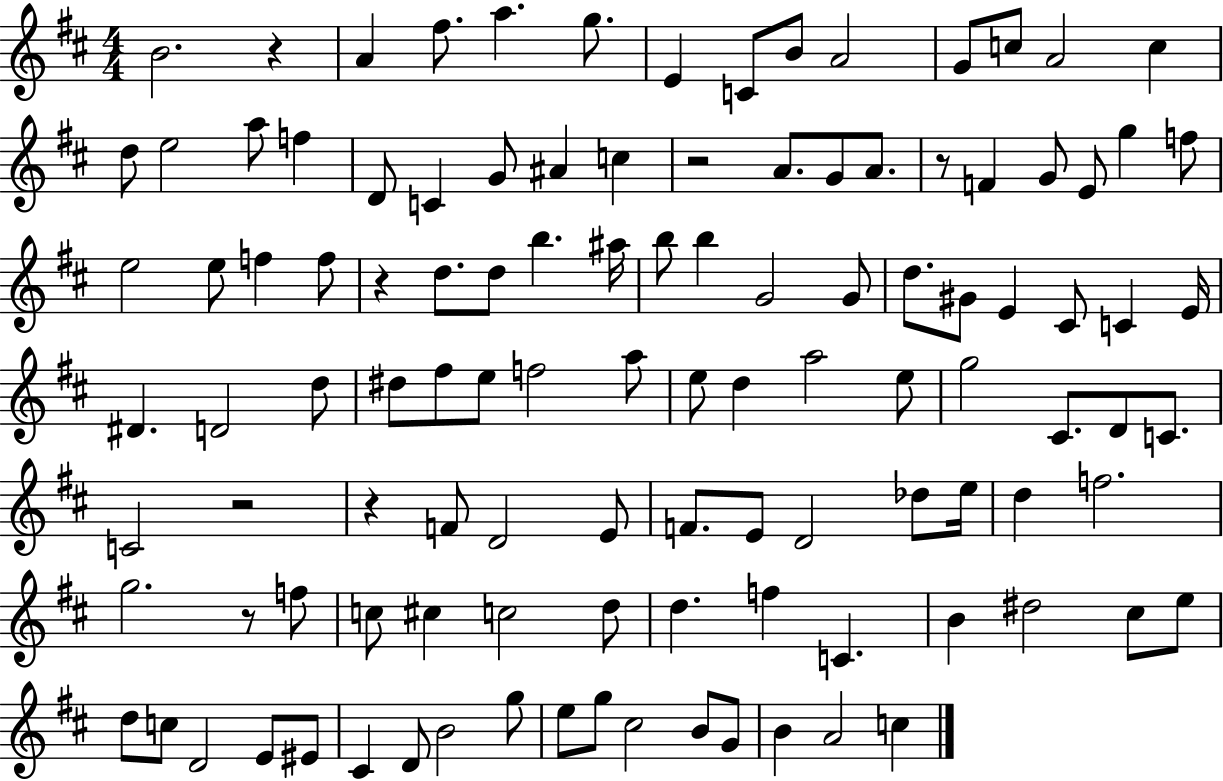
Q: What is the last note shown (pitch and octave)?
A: C5